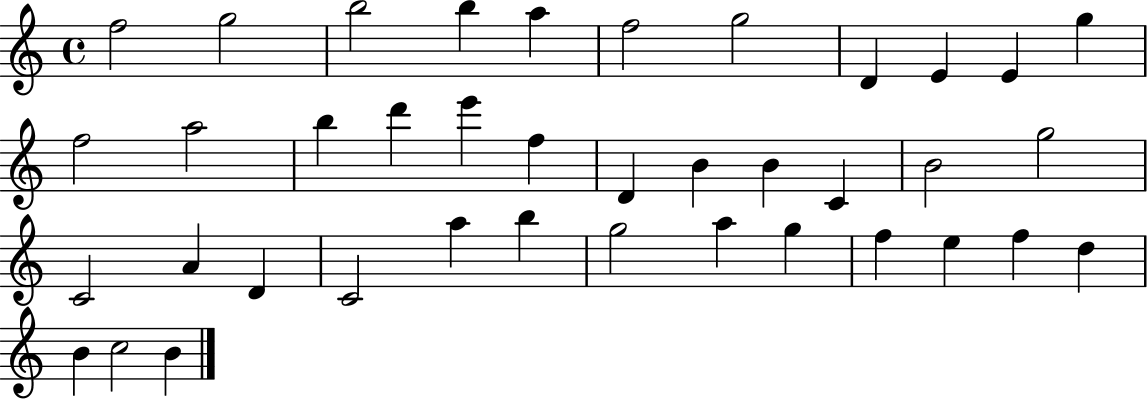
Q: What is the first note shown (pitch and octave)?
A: F5